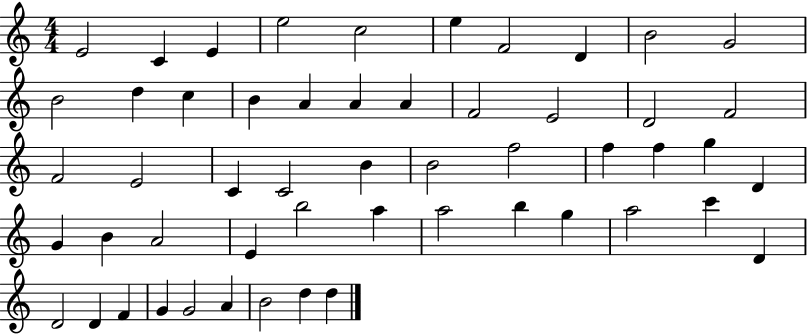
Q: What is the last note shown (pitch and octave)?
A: D5